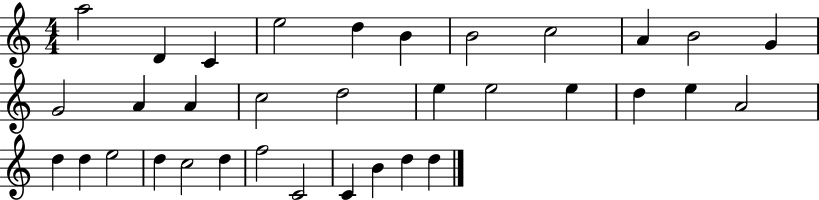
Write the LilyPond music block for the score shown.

{
  \clef treble
  \numericTimeSignature
  \time 4/4
  \key c \major
  a''2 d'4 c'4 | e''2 d''4 b'4 | b'2 c''2 | a'4 b'2 g'4 | \break g'2 a'4 a'4 | c''2 d''2 | e''4 e''2 e''4 | d''4 e''4 a'2 | \break d''4 d''4 e''2 | d''4 c''2 d''4 | f''2 c'2 | c'4 b'4 d''4 d''4 | \break \bar "|."
}